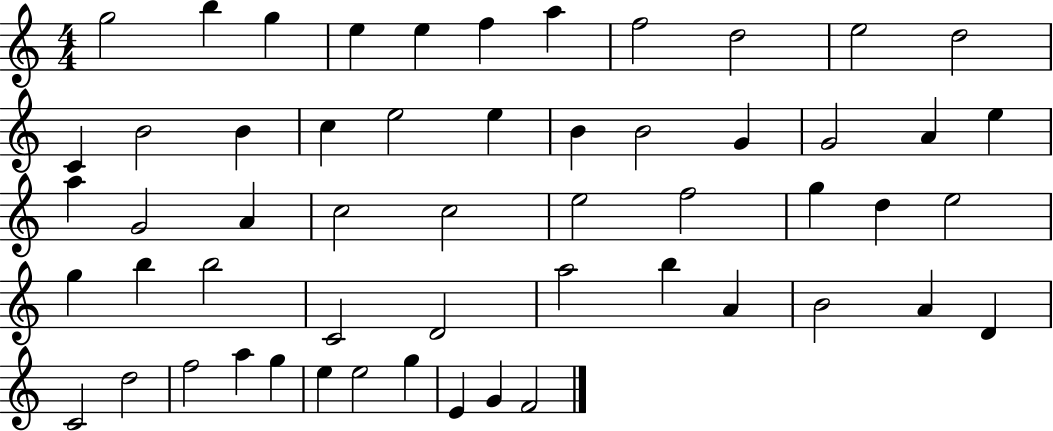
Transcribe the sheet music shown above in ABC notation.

X:1
T:
M:4/4
L:1/8
K:C
g4 b2 g2 | e2 e2 f2 a2 | f4 d4 | e4 d4 |
C2 B4 B2 | c2 e4 e2 | B2 B4 G2 | G4 A2 e2 |
a2 G4 A2 | c4 c4 | e4 f4 | g2 d2 e4 |
g2 b2 b4 | C4 D4 | a4 b2 A2 | B4 A2 D2 |
C4 d4 | f4 a2 g2 | e2 e4 g2 | E2 G2 F4 |]